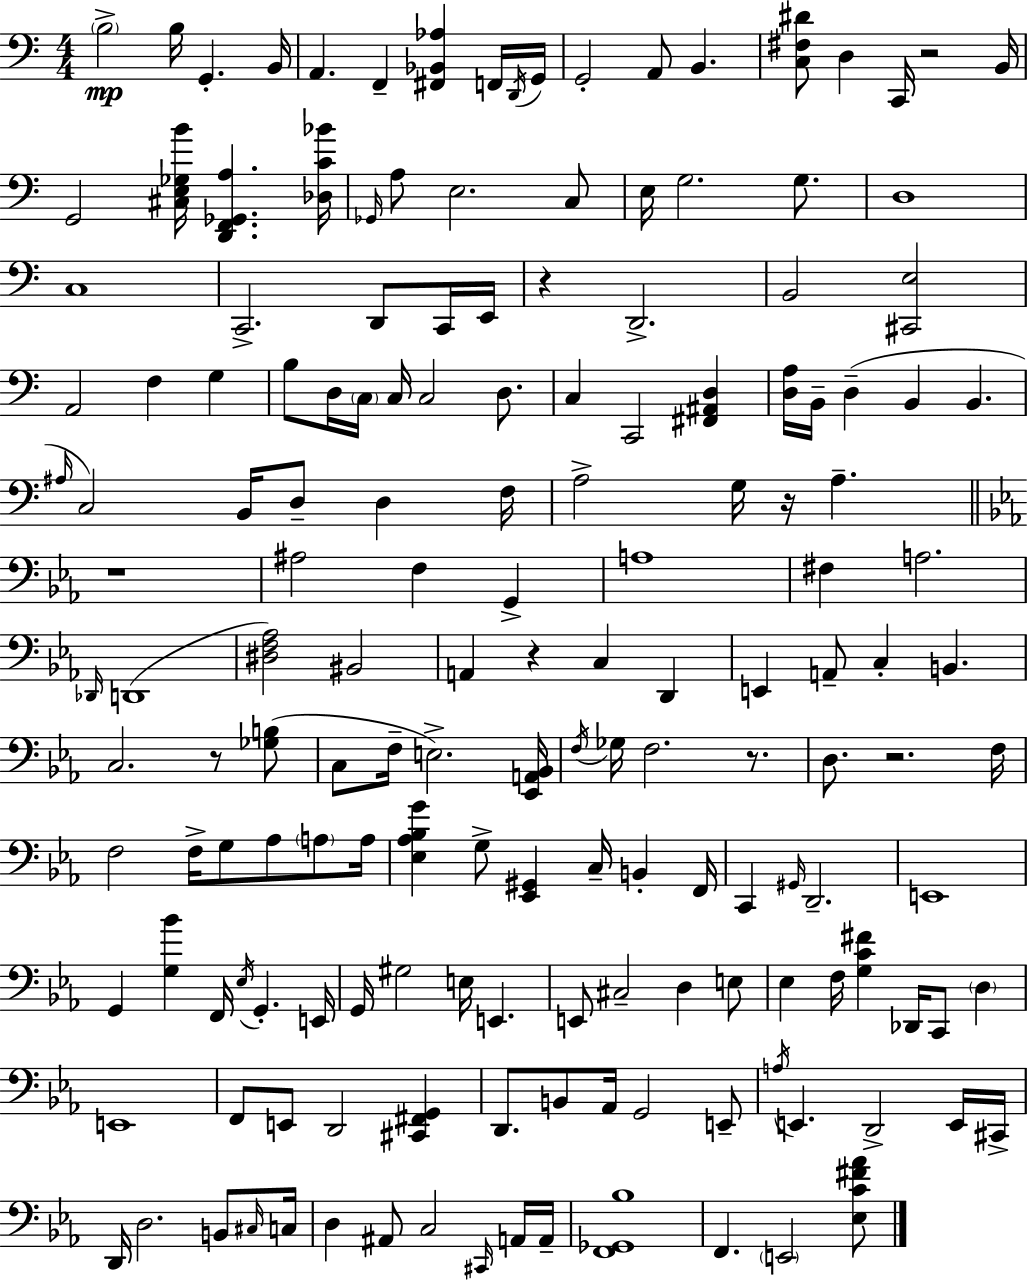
{
  \clef bass
  \numericTimeSignature
  \time 4/4
  \key c \major
  \parenthesize b2->\mp b16 g,4.-. b,16 | a,4. f,4-- <fis, bes, aes>4 f,16 \acciaccatura { d,16 } g,16 | g,2-. a,8 b,4. | <c fis dis'>8 d4 c,16 r2 b,16 | \break g,2 <cis e ges b'>16 <d, f, ges, a>4. <des c' bes'>16 | \grace { ges,16 } a8 e2. c8 | e16 g2. g8. | d1 | \break c1 | c,2.-> d,8 c,16 e,16 | r4 d,2.-> | b,2 <cis, e>2 | \break a,2 f4 g4 | b8 d16 \parenthesize c16 c16 c2 d8. | c4 c,2 <fis, ais, d>4 | <d a>16 b,16-- d4--( b,4 b,4. | \break \grace { ais16 } c2) b,16 d8-- d4 f16 | a2-> g16 r16 a4.-- | \bar "||" \break \key ees \major r1 | ais2 f4 g,4-> | a1 | fis4 a2. | \break \grace { des,16 }( d,1 | <dis f aes>2) bis,2 | a,4 r4 c4 d,4 | e,4 a,8-- c4-. b,4. | \break c2. r8 <ges b>8( | c8 f16-- e2.->) <ees, a, bes,>16 | \acciaccatura { f16 } ges16 f2. r8. | d8. r2. f16 | \break f2 f16-> g8 aes8 \parenthesize a8 a16 | <ees aes bes g'>4 g8-> <ees, gis,>4 c16-- b,4-. f,16 | c,4 \grace { gis,16 } d,2.-- | e,1 | \break g,4 <g bes'>4 f,16 \acciaccatura { ees16 } g,4.-. e,16 | g,16 gis2 e16 e,4. | e,8 cis2-- d4 e8 | ees4 f16 <g c' fis'>4 des,16 c,8 \parenthesize d4 | \break e,1 | f,8 e,8 d,2 <cis, fis, g,>4 | d,8. b,8 aes,16 g,2 e,8-- | \acciaccatura { a16 } e,4. d,2-> e,16 cis,16-> | \break d,16 d2. b,8 \grace { cis16 } c16 | d4 ais,8 c2 \grace { cis,16 } a,16 a,16-- | <f, ges, bes>1 | f,4. \parenthesize e,2 <ees c' fis' aes'>8 | \break \bar "|."
}